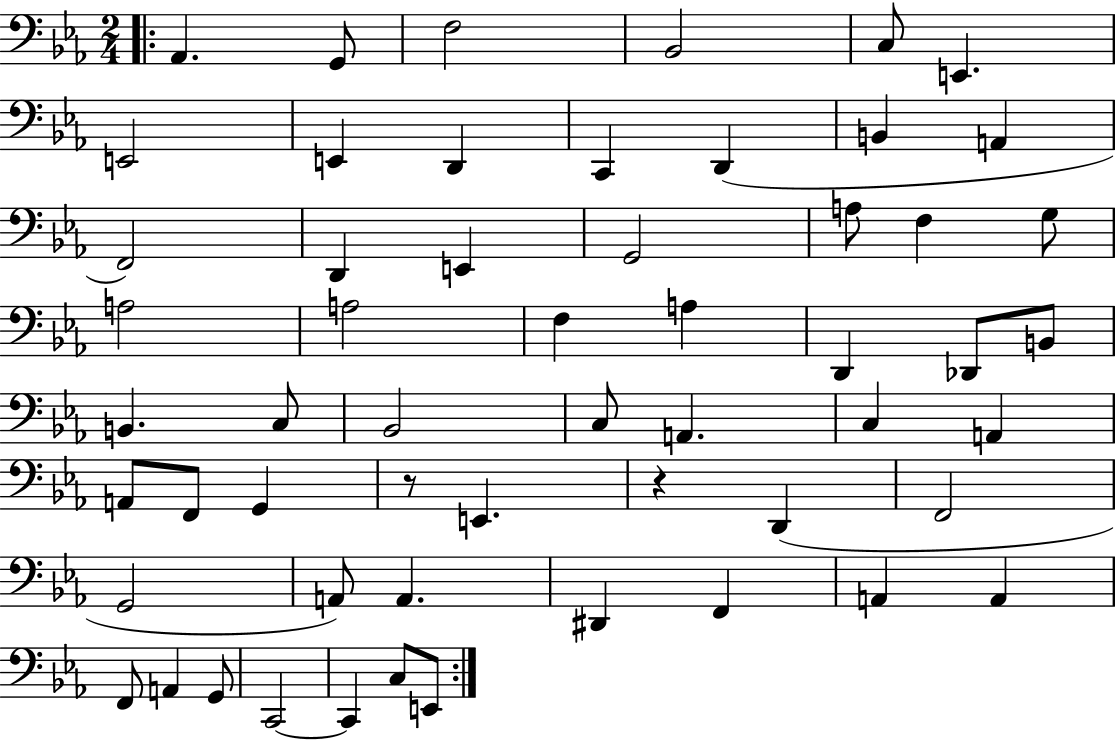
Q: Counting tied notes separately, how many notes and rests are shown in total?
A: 56